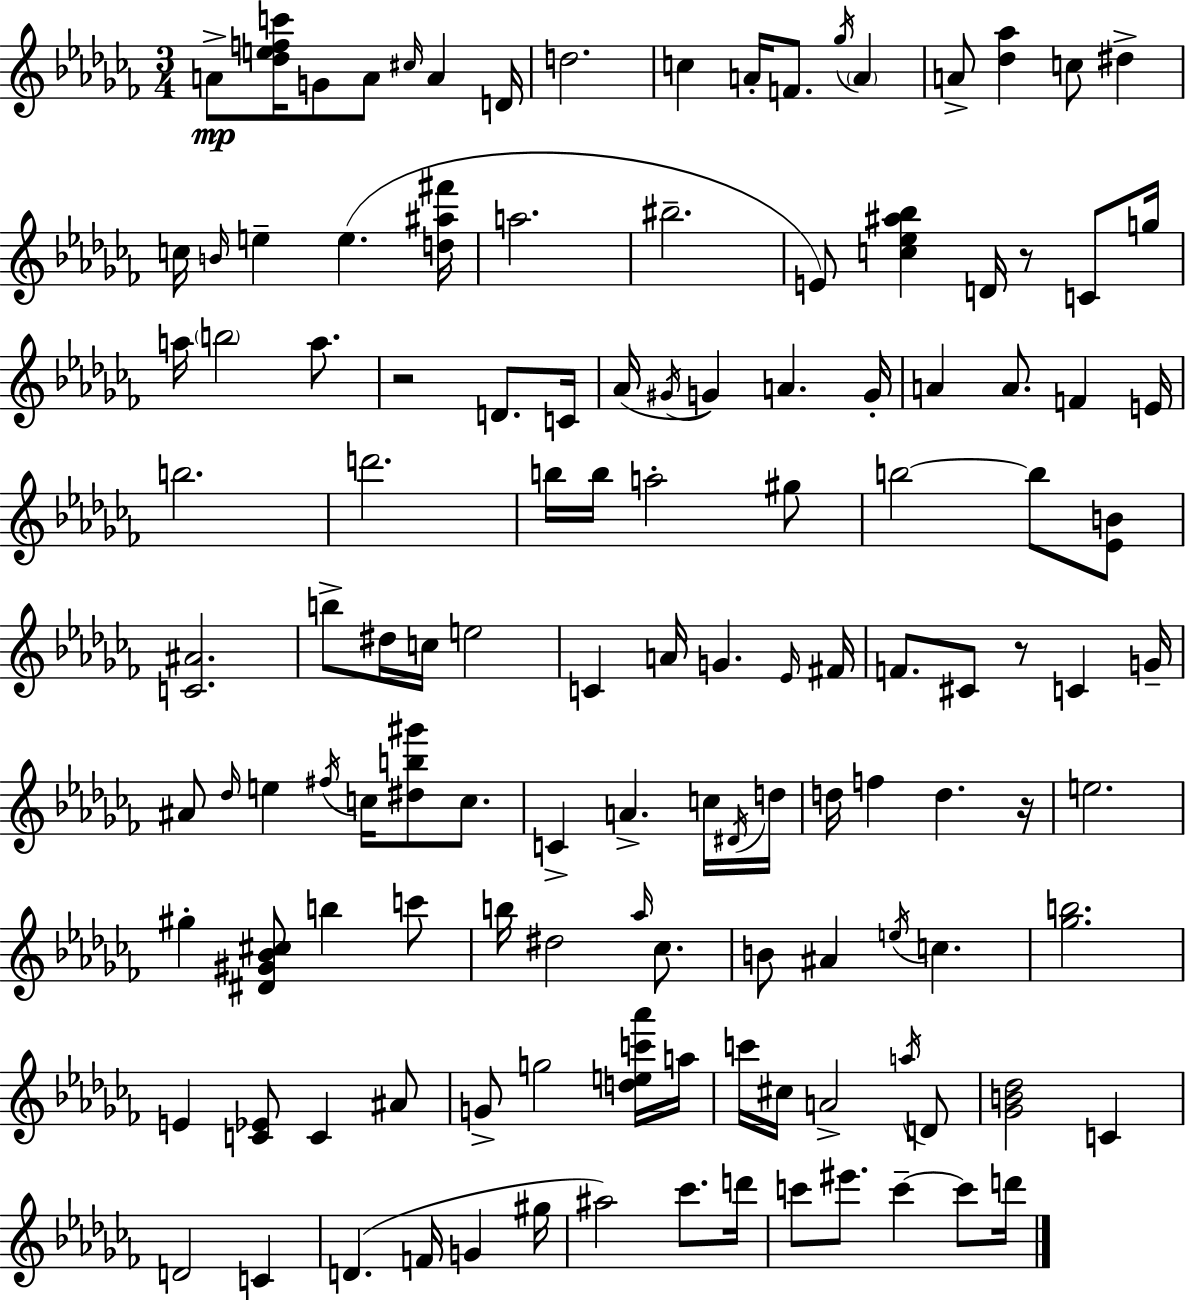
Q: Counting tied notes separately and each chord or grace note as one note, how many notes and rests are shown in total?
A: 128